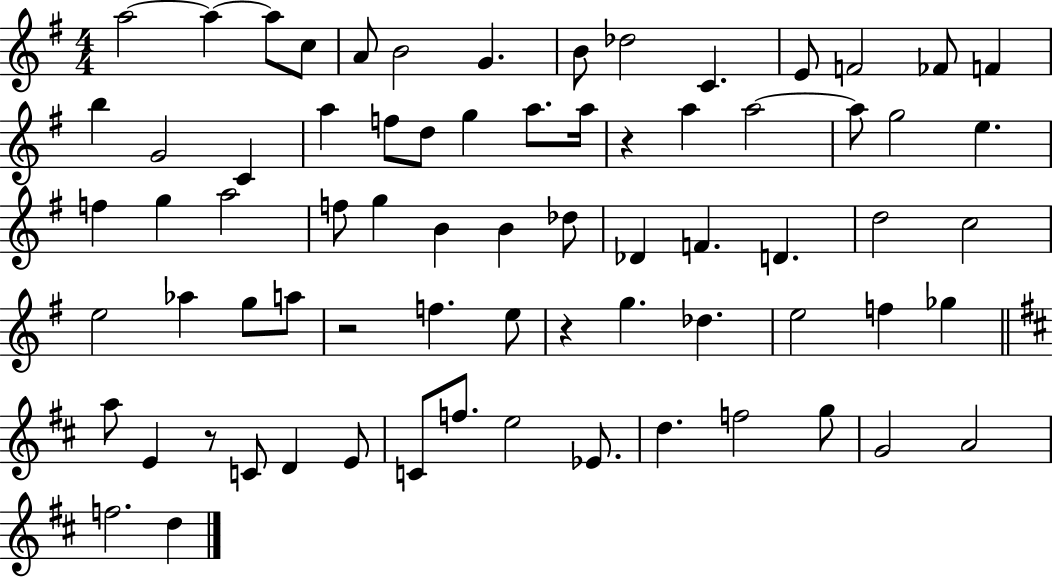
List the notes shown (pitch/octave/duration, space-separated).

A5/h A5/q A5/e C5/e A4/e B4/h G4/q. B4/e Db5/h C4/q. E4/e F4/h Fb4/e F4/q B5/q G4/h C4/q A5/q F5/e D5/e G5/q A5/e. A5/s R/q A5/q A5/h A5/e G5/h E5/q. F5/q G5/q A5/h F5/e G5/q B4/q B4/q Db5/e Db4/q F4/q. D4/q. D5/h C5/h E5/h Ab5/q G5/e A5/e R/h F5/q. E5/e R/q G5/q. Db5/q. E5/h F5/q Gb5/q A5/e E4/q R/e C4/e D4/q E4/e C4/e F5/e. E5/h Eb4/e. D5/q. F5/h G5/e G4/h A4/h F5/h. D5/q